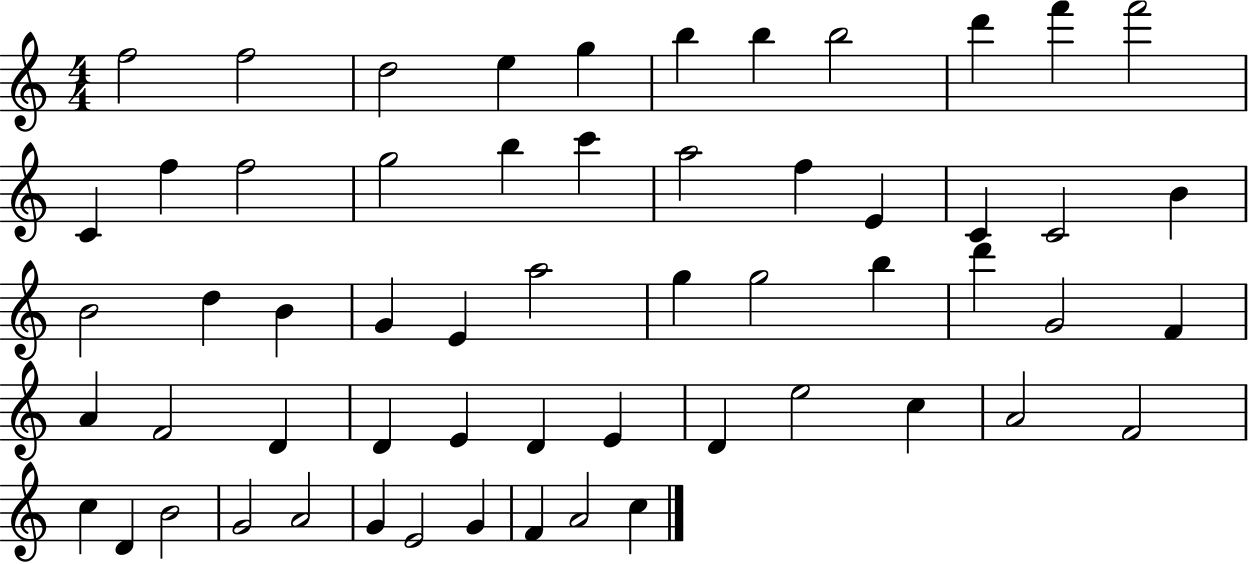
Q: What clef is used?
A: treble